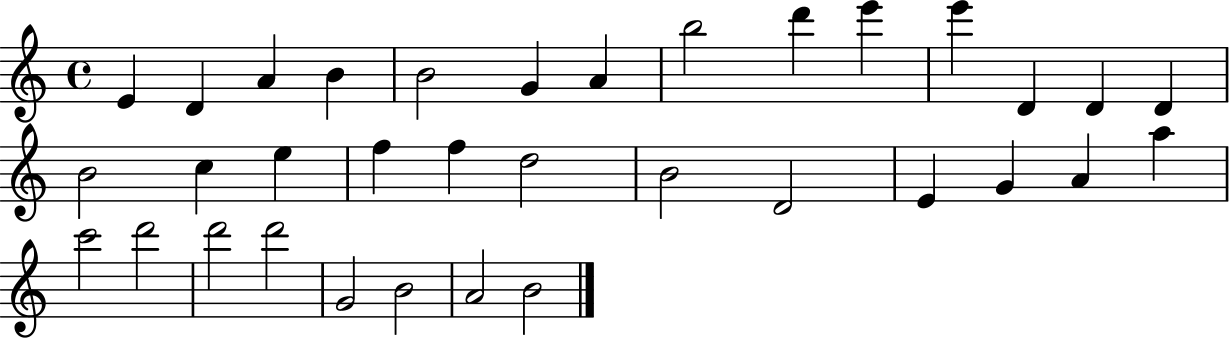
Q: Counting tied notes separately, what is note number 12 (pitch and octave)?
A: D4